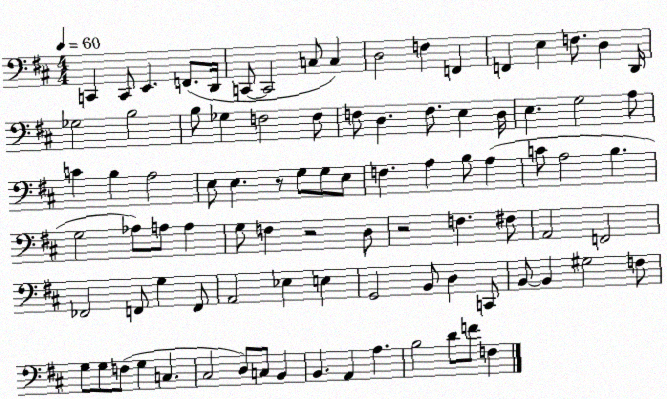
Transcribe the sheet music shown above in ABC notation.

X:1
T:
M:4/4
L:1/8
Q:1/4=60
K:D clef=bass
=C,,2 =C,, E,,3 (=F,,3/2 D,,/2 | =C,,- =C,,4 =C, =C,2) | D,4 =F,2 =F,,2 | =F,,2 E,2 =F,3/2 D,2 D,,/2 |
_G,4 B,4 | B, _G,2 =F,4 =F, | =F, D,3 =F,3/2 E,2 D,/2 | E,3 G,4 A, |
=C2 B,2 A,4 | E, E,3 z G, G, E, | =F,3 A,2 B, (A,2 | =C A,4 B,3 |
G,4 _A,) =A, =A,2 | G, =F,2 z4 D, | z4 =F,3 ^F, | A,,4 =F,,4 |
_F,,4 =F,, G,2 =F,, | A,,4 _E,2 =E,2 | G,,4 B,, D,2 =C,, | B,,- B,,2 ^G,4 =F, |
G, G, (=F, G,2 =C,3 | C,4 D,) =C, B,,2 | B,,3 A,,2 A,3 | B,4 D =F =F,2 |]